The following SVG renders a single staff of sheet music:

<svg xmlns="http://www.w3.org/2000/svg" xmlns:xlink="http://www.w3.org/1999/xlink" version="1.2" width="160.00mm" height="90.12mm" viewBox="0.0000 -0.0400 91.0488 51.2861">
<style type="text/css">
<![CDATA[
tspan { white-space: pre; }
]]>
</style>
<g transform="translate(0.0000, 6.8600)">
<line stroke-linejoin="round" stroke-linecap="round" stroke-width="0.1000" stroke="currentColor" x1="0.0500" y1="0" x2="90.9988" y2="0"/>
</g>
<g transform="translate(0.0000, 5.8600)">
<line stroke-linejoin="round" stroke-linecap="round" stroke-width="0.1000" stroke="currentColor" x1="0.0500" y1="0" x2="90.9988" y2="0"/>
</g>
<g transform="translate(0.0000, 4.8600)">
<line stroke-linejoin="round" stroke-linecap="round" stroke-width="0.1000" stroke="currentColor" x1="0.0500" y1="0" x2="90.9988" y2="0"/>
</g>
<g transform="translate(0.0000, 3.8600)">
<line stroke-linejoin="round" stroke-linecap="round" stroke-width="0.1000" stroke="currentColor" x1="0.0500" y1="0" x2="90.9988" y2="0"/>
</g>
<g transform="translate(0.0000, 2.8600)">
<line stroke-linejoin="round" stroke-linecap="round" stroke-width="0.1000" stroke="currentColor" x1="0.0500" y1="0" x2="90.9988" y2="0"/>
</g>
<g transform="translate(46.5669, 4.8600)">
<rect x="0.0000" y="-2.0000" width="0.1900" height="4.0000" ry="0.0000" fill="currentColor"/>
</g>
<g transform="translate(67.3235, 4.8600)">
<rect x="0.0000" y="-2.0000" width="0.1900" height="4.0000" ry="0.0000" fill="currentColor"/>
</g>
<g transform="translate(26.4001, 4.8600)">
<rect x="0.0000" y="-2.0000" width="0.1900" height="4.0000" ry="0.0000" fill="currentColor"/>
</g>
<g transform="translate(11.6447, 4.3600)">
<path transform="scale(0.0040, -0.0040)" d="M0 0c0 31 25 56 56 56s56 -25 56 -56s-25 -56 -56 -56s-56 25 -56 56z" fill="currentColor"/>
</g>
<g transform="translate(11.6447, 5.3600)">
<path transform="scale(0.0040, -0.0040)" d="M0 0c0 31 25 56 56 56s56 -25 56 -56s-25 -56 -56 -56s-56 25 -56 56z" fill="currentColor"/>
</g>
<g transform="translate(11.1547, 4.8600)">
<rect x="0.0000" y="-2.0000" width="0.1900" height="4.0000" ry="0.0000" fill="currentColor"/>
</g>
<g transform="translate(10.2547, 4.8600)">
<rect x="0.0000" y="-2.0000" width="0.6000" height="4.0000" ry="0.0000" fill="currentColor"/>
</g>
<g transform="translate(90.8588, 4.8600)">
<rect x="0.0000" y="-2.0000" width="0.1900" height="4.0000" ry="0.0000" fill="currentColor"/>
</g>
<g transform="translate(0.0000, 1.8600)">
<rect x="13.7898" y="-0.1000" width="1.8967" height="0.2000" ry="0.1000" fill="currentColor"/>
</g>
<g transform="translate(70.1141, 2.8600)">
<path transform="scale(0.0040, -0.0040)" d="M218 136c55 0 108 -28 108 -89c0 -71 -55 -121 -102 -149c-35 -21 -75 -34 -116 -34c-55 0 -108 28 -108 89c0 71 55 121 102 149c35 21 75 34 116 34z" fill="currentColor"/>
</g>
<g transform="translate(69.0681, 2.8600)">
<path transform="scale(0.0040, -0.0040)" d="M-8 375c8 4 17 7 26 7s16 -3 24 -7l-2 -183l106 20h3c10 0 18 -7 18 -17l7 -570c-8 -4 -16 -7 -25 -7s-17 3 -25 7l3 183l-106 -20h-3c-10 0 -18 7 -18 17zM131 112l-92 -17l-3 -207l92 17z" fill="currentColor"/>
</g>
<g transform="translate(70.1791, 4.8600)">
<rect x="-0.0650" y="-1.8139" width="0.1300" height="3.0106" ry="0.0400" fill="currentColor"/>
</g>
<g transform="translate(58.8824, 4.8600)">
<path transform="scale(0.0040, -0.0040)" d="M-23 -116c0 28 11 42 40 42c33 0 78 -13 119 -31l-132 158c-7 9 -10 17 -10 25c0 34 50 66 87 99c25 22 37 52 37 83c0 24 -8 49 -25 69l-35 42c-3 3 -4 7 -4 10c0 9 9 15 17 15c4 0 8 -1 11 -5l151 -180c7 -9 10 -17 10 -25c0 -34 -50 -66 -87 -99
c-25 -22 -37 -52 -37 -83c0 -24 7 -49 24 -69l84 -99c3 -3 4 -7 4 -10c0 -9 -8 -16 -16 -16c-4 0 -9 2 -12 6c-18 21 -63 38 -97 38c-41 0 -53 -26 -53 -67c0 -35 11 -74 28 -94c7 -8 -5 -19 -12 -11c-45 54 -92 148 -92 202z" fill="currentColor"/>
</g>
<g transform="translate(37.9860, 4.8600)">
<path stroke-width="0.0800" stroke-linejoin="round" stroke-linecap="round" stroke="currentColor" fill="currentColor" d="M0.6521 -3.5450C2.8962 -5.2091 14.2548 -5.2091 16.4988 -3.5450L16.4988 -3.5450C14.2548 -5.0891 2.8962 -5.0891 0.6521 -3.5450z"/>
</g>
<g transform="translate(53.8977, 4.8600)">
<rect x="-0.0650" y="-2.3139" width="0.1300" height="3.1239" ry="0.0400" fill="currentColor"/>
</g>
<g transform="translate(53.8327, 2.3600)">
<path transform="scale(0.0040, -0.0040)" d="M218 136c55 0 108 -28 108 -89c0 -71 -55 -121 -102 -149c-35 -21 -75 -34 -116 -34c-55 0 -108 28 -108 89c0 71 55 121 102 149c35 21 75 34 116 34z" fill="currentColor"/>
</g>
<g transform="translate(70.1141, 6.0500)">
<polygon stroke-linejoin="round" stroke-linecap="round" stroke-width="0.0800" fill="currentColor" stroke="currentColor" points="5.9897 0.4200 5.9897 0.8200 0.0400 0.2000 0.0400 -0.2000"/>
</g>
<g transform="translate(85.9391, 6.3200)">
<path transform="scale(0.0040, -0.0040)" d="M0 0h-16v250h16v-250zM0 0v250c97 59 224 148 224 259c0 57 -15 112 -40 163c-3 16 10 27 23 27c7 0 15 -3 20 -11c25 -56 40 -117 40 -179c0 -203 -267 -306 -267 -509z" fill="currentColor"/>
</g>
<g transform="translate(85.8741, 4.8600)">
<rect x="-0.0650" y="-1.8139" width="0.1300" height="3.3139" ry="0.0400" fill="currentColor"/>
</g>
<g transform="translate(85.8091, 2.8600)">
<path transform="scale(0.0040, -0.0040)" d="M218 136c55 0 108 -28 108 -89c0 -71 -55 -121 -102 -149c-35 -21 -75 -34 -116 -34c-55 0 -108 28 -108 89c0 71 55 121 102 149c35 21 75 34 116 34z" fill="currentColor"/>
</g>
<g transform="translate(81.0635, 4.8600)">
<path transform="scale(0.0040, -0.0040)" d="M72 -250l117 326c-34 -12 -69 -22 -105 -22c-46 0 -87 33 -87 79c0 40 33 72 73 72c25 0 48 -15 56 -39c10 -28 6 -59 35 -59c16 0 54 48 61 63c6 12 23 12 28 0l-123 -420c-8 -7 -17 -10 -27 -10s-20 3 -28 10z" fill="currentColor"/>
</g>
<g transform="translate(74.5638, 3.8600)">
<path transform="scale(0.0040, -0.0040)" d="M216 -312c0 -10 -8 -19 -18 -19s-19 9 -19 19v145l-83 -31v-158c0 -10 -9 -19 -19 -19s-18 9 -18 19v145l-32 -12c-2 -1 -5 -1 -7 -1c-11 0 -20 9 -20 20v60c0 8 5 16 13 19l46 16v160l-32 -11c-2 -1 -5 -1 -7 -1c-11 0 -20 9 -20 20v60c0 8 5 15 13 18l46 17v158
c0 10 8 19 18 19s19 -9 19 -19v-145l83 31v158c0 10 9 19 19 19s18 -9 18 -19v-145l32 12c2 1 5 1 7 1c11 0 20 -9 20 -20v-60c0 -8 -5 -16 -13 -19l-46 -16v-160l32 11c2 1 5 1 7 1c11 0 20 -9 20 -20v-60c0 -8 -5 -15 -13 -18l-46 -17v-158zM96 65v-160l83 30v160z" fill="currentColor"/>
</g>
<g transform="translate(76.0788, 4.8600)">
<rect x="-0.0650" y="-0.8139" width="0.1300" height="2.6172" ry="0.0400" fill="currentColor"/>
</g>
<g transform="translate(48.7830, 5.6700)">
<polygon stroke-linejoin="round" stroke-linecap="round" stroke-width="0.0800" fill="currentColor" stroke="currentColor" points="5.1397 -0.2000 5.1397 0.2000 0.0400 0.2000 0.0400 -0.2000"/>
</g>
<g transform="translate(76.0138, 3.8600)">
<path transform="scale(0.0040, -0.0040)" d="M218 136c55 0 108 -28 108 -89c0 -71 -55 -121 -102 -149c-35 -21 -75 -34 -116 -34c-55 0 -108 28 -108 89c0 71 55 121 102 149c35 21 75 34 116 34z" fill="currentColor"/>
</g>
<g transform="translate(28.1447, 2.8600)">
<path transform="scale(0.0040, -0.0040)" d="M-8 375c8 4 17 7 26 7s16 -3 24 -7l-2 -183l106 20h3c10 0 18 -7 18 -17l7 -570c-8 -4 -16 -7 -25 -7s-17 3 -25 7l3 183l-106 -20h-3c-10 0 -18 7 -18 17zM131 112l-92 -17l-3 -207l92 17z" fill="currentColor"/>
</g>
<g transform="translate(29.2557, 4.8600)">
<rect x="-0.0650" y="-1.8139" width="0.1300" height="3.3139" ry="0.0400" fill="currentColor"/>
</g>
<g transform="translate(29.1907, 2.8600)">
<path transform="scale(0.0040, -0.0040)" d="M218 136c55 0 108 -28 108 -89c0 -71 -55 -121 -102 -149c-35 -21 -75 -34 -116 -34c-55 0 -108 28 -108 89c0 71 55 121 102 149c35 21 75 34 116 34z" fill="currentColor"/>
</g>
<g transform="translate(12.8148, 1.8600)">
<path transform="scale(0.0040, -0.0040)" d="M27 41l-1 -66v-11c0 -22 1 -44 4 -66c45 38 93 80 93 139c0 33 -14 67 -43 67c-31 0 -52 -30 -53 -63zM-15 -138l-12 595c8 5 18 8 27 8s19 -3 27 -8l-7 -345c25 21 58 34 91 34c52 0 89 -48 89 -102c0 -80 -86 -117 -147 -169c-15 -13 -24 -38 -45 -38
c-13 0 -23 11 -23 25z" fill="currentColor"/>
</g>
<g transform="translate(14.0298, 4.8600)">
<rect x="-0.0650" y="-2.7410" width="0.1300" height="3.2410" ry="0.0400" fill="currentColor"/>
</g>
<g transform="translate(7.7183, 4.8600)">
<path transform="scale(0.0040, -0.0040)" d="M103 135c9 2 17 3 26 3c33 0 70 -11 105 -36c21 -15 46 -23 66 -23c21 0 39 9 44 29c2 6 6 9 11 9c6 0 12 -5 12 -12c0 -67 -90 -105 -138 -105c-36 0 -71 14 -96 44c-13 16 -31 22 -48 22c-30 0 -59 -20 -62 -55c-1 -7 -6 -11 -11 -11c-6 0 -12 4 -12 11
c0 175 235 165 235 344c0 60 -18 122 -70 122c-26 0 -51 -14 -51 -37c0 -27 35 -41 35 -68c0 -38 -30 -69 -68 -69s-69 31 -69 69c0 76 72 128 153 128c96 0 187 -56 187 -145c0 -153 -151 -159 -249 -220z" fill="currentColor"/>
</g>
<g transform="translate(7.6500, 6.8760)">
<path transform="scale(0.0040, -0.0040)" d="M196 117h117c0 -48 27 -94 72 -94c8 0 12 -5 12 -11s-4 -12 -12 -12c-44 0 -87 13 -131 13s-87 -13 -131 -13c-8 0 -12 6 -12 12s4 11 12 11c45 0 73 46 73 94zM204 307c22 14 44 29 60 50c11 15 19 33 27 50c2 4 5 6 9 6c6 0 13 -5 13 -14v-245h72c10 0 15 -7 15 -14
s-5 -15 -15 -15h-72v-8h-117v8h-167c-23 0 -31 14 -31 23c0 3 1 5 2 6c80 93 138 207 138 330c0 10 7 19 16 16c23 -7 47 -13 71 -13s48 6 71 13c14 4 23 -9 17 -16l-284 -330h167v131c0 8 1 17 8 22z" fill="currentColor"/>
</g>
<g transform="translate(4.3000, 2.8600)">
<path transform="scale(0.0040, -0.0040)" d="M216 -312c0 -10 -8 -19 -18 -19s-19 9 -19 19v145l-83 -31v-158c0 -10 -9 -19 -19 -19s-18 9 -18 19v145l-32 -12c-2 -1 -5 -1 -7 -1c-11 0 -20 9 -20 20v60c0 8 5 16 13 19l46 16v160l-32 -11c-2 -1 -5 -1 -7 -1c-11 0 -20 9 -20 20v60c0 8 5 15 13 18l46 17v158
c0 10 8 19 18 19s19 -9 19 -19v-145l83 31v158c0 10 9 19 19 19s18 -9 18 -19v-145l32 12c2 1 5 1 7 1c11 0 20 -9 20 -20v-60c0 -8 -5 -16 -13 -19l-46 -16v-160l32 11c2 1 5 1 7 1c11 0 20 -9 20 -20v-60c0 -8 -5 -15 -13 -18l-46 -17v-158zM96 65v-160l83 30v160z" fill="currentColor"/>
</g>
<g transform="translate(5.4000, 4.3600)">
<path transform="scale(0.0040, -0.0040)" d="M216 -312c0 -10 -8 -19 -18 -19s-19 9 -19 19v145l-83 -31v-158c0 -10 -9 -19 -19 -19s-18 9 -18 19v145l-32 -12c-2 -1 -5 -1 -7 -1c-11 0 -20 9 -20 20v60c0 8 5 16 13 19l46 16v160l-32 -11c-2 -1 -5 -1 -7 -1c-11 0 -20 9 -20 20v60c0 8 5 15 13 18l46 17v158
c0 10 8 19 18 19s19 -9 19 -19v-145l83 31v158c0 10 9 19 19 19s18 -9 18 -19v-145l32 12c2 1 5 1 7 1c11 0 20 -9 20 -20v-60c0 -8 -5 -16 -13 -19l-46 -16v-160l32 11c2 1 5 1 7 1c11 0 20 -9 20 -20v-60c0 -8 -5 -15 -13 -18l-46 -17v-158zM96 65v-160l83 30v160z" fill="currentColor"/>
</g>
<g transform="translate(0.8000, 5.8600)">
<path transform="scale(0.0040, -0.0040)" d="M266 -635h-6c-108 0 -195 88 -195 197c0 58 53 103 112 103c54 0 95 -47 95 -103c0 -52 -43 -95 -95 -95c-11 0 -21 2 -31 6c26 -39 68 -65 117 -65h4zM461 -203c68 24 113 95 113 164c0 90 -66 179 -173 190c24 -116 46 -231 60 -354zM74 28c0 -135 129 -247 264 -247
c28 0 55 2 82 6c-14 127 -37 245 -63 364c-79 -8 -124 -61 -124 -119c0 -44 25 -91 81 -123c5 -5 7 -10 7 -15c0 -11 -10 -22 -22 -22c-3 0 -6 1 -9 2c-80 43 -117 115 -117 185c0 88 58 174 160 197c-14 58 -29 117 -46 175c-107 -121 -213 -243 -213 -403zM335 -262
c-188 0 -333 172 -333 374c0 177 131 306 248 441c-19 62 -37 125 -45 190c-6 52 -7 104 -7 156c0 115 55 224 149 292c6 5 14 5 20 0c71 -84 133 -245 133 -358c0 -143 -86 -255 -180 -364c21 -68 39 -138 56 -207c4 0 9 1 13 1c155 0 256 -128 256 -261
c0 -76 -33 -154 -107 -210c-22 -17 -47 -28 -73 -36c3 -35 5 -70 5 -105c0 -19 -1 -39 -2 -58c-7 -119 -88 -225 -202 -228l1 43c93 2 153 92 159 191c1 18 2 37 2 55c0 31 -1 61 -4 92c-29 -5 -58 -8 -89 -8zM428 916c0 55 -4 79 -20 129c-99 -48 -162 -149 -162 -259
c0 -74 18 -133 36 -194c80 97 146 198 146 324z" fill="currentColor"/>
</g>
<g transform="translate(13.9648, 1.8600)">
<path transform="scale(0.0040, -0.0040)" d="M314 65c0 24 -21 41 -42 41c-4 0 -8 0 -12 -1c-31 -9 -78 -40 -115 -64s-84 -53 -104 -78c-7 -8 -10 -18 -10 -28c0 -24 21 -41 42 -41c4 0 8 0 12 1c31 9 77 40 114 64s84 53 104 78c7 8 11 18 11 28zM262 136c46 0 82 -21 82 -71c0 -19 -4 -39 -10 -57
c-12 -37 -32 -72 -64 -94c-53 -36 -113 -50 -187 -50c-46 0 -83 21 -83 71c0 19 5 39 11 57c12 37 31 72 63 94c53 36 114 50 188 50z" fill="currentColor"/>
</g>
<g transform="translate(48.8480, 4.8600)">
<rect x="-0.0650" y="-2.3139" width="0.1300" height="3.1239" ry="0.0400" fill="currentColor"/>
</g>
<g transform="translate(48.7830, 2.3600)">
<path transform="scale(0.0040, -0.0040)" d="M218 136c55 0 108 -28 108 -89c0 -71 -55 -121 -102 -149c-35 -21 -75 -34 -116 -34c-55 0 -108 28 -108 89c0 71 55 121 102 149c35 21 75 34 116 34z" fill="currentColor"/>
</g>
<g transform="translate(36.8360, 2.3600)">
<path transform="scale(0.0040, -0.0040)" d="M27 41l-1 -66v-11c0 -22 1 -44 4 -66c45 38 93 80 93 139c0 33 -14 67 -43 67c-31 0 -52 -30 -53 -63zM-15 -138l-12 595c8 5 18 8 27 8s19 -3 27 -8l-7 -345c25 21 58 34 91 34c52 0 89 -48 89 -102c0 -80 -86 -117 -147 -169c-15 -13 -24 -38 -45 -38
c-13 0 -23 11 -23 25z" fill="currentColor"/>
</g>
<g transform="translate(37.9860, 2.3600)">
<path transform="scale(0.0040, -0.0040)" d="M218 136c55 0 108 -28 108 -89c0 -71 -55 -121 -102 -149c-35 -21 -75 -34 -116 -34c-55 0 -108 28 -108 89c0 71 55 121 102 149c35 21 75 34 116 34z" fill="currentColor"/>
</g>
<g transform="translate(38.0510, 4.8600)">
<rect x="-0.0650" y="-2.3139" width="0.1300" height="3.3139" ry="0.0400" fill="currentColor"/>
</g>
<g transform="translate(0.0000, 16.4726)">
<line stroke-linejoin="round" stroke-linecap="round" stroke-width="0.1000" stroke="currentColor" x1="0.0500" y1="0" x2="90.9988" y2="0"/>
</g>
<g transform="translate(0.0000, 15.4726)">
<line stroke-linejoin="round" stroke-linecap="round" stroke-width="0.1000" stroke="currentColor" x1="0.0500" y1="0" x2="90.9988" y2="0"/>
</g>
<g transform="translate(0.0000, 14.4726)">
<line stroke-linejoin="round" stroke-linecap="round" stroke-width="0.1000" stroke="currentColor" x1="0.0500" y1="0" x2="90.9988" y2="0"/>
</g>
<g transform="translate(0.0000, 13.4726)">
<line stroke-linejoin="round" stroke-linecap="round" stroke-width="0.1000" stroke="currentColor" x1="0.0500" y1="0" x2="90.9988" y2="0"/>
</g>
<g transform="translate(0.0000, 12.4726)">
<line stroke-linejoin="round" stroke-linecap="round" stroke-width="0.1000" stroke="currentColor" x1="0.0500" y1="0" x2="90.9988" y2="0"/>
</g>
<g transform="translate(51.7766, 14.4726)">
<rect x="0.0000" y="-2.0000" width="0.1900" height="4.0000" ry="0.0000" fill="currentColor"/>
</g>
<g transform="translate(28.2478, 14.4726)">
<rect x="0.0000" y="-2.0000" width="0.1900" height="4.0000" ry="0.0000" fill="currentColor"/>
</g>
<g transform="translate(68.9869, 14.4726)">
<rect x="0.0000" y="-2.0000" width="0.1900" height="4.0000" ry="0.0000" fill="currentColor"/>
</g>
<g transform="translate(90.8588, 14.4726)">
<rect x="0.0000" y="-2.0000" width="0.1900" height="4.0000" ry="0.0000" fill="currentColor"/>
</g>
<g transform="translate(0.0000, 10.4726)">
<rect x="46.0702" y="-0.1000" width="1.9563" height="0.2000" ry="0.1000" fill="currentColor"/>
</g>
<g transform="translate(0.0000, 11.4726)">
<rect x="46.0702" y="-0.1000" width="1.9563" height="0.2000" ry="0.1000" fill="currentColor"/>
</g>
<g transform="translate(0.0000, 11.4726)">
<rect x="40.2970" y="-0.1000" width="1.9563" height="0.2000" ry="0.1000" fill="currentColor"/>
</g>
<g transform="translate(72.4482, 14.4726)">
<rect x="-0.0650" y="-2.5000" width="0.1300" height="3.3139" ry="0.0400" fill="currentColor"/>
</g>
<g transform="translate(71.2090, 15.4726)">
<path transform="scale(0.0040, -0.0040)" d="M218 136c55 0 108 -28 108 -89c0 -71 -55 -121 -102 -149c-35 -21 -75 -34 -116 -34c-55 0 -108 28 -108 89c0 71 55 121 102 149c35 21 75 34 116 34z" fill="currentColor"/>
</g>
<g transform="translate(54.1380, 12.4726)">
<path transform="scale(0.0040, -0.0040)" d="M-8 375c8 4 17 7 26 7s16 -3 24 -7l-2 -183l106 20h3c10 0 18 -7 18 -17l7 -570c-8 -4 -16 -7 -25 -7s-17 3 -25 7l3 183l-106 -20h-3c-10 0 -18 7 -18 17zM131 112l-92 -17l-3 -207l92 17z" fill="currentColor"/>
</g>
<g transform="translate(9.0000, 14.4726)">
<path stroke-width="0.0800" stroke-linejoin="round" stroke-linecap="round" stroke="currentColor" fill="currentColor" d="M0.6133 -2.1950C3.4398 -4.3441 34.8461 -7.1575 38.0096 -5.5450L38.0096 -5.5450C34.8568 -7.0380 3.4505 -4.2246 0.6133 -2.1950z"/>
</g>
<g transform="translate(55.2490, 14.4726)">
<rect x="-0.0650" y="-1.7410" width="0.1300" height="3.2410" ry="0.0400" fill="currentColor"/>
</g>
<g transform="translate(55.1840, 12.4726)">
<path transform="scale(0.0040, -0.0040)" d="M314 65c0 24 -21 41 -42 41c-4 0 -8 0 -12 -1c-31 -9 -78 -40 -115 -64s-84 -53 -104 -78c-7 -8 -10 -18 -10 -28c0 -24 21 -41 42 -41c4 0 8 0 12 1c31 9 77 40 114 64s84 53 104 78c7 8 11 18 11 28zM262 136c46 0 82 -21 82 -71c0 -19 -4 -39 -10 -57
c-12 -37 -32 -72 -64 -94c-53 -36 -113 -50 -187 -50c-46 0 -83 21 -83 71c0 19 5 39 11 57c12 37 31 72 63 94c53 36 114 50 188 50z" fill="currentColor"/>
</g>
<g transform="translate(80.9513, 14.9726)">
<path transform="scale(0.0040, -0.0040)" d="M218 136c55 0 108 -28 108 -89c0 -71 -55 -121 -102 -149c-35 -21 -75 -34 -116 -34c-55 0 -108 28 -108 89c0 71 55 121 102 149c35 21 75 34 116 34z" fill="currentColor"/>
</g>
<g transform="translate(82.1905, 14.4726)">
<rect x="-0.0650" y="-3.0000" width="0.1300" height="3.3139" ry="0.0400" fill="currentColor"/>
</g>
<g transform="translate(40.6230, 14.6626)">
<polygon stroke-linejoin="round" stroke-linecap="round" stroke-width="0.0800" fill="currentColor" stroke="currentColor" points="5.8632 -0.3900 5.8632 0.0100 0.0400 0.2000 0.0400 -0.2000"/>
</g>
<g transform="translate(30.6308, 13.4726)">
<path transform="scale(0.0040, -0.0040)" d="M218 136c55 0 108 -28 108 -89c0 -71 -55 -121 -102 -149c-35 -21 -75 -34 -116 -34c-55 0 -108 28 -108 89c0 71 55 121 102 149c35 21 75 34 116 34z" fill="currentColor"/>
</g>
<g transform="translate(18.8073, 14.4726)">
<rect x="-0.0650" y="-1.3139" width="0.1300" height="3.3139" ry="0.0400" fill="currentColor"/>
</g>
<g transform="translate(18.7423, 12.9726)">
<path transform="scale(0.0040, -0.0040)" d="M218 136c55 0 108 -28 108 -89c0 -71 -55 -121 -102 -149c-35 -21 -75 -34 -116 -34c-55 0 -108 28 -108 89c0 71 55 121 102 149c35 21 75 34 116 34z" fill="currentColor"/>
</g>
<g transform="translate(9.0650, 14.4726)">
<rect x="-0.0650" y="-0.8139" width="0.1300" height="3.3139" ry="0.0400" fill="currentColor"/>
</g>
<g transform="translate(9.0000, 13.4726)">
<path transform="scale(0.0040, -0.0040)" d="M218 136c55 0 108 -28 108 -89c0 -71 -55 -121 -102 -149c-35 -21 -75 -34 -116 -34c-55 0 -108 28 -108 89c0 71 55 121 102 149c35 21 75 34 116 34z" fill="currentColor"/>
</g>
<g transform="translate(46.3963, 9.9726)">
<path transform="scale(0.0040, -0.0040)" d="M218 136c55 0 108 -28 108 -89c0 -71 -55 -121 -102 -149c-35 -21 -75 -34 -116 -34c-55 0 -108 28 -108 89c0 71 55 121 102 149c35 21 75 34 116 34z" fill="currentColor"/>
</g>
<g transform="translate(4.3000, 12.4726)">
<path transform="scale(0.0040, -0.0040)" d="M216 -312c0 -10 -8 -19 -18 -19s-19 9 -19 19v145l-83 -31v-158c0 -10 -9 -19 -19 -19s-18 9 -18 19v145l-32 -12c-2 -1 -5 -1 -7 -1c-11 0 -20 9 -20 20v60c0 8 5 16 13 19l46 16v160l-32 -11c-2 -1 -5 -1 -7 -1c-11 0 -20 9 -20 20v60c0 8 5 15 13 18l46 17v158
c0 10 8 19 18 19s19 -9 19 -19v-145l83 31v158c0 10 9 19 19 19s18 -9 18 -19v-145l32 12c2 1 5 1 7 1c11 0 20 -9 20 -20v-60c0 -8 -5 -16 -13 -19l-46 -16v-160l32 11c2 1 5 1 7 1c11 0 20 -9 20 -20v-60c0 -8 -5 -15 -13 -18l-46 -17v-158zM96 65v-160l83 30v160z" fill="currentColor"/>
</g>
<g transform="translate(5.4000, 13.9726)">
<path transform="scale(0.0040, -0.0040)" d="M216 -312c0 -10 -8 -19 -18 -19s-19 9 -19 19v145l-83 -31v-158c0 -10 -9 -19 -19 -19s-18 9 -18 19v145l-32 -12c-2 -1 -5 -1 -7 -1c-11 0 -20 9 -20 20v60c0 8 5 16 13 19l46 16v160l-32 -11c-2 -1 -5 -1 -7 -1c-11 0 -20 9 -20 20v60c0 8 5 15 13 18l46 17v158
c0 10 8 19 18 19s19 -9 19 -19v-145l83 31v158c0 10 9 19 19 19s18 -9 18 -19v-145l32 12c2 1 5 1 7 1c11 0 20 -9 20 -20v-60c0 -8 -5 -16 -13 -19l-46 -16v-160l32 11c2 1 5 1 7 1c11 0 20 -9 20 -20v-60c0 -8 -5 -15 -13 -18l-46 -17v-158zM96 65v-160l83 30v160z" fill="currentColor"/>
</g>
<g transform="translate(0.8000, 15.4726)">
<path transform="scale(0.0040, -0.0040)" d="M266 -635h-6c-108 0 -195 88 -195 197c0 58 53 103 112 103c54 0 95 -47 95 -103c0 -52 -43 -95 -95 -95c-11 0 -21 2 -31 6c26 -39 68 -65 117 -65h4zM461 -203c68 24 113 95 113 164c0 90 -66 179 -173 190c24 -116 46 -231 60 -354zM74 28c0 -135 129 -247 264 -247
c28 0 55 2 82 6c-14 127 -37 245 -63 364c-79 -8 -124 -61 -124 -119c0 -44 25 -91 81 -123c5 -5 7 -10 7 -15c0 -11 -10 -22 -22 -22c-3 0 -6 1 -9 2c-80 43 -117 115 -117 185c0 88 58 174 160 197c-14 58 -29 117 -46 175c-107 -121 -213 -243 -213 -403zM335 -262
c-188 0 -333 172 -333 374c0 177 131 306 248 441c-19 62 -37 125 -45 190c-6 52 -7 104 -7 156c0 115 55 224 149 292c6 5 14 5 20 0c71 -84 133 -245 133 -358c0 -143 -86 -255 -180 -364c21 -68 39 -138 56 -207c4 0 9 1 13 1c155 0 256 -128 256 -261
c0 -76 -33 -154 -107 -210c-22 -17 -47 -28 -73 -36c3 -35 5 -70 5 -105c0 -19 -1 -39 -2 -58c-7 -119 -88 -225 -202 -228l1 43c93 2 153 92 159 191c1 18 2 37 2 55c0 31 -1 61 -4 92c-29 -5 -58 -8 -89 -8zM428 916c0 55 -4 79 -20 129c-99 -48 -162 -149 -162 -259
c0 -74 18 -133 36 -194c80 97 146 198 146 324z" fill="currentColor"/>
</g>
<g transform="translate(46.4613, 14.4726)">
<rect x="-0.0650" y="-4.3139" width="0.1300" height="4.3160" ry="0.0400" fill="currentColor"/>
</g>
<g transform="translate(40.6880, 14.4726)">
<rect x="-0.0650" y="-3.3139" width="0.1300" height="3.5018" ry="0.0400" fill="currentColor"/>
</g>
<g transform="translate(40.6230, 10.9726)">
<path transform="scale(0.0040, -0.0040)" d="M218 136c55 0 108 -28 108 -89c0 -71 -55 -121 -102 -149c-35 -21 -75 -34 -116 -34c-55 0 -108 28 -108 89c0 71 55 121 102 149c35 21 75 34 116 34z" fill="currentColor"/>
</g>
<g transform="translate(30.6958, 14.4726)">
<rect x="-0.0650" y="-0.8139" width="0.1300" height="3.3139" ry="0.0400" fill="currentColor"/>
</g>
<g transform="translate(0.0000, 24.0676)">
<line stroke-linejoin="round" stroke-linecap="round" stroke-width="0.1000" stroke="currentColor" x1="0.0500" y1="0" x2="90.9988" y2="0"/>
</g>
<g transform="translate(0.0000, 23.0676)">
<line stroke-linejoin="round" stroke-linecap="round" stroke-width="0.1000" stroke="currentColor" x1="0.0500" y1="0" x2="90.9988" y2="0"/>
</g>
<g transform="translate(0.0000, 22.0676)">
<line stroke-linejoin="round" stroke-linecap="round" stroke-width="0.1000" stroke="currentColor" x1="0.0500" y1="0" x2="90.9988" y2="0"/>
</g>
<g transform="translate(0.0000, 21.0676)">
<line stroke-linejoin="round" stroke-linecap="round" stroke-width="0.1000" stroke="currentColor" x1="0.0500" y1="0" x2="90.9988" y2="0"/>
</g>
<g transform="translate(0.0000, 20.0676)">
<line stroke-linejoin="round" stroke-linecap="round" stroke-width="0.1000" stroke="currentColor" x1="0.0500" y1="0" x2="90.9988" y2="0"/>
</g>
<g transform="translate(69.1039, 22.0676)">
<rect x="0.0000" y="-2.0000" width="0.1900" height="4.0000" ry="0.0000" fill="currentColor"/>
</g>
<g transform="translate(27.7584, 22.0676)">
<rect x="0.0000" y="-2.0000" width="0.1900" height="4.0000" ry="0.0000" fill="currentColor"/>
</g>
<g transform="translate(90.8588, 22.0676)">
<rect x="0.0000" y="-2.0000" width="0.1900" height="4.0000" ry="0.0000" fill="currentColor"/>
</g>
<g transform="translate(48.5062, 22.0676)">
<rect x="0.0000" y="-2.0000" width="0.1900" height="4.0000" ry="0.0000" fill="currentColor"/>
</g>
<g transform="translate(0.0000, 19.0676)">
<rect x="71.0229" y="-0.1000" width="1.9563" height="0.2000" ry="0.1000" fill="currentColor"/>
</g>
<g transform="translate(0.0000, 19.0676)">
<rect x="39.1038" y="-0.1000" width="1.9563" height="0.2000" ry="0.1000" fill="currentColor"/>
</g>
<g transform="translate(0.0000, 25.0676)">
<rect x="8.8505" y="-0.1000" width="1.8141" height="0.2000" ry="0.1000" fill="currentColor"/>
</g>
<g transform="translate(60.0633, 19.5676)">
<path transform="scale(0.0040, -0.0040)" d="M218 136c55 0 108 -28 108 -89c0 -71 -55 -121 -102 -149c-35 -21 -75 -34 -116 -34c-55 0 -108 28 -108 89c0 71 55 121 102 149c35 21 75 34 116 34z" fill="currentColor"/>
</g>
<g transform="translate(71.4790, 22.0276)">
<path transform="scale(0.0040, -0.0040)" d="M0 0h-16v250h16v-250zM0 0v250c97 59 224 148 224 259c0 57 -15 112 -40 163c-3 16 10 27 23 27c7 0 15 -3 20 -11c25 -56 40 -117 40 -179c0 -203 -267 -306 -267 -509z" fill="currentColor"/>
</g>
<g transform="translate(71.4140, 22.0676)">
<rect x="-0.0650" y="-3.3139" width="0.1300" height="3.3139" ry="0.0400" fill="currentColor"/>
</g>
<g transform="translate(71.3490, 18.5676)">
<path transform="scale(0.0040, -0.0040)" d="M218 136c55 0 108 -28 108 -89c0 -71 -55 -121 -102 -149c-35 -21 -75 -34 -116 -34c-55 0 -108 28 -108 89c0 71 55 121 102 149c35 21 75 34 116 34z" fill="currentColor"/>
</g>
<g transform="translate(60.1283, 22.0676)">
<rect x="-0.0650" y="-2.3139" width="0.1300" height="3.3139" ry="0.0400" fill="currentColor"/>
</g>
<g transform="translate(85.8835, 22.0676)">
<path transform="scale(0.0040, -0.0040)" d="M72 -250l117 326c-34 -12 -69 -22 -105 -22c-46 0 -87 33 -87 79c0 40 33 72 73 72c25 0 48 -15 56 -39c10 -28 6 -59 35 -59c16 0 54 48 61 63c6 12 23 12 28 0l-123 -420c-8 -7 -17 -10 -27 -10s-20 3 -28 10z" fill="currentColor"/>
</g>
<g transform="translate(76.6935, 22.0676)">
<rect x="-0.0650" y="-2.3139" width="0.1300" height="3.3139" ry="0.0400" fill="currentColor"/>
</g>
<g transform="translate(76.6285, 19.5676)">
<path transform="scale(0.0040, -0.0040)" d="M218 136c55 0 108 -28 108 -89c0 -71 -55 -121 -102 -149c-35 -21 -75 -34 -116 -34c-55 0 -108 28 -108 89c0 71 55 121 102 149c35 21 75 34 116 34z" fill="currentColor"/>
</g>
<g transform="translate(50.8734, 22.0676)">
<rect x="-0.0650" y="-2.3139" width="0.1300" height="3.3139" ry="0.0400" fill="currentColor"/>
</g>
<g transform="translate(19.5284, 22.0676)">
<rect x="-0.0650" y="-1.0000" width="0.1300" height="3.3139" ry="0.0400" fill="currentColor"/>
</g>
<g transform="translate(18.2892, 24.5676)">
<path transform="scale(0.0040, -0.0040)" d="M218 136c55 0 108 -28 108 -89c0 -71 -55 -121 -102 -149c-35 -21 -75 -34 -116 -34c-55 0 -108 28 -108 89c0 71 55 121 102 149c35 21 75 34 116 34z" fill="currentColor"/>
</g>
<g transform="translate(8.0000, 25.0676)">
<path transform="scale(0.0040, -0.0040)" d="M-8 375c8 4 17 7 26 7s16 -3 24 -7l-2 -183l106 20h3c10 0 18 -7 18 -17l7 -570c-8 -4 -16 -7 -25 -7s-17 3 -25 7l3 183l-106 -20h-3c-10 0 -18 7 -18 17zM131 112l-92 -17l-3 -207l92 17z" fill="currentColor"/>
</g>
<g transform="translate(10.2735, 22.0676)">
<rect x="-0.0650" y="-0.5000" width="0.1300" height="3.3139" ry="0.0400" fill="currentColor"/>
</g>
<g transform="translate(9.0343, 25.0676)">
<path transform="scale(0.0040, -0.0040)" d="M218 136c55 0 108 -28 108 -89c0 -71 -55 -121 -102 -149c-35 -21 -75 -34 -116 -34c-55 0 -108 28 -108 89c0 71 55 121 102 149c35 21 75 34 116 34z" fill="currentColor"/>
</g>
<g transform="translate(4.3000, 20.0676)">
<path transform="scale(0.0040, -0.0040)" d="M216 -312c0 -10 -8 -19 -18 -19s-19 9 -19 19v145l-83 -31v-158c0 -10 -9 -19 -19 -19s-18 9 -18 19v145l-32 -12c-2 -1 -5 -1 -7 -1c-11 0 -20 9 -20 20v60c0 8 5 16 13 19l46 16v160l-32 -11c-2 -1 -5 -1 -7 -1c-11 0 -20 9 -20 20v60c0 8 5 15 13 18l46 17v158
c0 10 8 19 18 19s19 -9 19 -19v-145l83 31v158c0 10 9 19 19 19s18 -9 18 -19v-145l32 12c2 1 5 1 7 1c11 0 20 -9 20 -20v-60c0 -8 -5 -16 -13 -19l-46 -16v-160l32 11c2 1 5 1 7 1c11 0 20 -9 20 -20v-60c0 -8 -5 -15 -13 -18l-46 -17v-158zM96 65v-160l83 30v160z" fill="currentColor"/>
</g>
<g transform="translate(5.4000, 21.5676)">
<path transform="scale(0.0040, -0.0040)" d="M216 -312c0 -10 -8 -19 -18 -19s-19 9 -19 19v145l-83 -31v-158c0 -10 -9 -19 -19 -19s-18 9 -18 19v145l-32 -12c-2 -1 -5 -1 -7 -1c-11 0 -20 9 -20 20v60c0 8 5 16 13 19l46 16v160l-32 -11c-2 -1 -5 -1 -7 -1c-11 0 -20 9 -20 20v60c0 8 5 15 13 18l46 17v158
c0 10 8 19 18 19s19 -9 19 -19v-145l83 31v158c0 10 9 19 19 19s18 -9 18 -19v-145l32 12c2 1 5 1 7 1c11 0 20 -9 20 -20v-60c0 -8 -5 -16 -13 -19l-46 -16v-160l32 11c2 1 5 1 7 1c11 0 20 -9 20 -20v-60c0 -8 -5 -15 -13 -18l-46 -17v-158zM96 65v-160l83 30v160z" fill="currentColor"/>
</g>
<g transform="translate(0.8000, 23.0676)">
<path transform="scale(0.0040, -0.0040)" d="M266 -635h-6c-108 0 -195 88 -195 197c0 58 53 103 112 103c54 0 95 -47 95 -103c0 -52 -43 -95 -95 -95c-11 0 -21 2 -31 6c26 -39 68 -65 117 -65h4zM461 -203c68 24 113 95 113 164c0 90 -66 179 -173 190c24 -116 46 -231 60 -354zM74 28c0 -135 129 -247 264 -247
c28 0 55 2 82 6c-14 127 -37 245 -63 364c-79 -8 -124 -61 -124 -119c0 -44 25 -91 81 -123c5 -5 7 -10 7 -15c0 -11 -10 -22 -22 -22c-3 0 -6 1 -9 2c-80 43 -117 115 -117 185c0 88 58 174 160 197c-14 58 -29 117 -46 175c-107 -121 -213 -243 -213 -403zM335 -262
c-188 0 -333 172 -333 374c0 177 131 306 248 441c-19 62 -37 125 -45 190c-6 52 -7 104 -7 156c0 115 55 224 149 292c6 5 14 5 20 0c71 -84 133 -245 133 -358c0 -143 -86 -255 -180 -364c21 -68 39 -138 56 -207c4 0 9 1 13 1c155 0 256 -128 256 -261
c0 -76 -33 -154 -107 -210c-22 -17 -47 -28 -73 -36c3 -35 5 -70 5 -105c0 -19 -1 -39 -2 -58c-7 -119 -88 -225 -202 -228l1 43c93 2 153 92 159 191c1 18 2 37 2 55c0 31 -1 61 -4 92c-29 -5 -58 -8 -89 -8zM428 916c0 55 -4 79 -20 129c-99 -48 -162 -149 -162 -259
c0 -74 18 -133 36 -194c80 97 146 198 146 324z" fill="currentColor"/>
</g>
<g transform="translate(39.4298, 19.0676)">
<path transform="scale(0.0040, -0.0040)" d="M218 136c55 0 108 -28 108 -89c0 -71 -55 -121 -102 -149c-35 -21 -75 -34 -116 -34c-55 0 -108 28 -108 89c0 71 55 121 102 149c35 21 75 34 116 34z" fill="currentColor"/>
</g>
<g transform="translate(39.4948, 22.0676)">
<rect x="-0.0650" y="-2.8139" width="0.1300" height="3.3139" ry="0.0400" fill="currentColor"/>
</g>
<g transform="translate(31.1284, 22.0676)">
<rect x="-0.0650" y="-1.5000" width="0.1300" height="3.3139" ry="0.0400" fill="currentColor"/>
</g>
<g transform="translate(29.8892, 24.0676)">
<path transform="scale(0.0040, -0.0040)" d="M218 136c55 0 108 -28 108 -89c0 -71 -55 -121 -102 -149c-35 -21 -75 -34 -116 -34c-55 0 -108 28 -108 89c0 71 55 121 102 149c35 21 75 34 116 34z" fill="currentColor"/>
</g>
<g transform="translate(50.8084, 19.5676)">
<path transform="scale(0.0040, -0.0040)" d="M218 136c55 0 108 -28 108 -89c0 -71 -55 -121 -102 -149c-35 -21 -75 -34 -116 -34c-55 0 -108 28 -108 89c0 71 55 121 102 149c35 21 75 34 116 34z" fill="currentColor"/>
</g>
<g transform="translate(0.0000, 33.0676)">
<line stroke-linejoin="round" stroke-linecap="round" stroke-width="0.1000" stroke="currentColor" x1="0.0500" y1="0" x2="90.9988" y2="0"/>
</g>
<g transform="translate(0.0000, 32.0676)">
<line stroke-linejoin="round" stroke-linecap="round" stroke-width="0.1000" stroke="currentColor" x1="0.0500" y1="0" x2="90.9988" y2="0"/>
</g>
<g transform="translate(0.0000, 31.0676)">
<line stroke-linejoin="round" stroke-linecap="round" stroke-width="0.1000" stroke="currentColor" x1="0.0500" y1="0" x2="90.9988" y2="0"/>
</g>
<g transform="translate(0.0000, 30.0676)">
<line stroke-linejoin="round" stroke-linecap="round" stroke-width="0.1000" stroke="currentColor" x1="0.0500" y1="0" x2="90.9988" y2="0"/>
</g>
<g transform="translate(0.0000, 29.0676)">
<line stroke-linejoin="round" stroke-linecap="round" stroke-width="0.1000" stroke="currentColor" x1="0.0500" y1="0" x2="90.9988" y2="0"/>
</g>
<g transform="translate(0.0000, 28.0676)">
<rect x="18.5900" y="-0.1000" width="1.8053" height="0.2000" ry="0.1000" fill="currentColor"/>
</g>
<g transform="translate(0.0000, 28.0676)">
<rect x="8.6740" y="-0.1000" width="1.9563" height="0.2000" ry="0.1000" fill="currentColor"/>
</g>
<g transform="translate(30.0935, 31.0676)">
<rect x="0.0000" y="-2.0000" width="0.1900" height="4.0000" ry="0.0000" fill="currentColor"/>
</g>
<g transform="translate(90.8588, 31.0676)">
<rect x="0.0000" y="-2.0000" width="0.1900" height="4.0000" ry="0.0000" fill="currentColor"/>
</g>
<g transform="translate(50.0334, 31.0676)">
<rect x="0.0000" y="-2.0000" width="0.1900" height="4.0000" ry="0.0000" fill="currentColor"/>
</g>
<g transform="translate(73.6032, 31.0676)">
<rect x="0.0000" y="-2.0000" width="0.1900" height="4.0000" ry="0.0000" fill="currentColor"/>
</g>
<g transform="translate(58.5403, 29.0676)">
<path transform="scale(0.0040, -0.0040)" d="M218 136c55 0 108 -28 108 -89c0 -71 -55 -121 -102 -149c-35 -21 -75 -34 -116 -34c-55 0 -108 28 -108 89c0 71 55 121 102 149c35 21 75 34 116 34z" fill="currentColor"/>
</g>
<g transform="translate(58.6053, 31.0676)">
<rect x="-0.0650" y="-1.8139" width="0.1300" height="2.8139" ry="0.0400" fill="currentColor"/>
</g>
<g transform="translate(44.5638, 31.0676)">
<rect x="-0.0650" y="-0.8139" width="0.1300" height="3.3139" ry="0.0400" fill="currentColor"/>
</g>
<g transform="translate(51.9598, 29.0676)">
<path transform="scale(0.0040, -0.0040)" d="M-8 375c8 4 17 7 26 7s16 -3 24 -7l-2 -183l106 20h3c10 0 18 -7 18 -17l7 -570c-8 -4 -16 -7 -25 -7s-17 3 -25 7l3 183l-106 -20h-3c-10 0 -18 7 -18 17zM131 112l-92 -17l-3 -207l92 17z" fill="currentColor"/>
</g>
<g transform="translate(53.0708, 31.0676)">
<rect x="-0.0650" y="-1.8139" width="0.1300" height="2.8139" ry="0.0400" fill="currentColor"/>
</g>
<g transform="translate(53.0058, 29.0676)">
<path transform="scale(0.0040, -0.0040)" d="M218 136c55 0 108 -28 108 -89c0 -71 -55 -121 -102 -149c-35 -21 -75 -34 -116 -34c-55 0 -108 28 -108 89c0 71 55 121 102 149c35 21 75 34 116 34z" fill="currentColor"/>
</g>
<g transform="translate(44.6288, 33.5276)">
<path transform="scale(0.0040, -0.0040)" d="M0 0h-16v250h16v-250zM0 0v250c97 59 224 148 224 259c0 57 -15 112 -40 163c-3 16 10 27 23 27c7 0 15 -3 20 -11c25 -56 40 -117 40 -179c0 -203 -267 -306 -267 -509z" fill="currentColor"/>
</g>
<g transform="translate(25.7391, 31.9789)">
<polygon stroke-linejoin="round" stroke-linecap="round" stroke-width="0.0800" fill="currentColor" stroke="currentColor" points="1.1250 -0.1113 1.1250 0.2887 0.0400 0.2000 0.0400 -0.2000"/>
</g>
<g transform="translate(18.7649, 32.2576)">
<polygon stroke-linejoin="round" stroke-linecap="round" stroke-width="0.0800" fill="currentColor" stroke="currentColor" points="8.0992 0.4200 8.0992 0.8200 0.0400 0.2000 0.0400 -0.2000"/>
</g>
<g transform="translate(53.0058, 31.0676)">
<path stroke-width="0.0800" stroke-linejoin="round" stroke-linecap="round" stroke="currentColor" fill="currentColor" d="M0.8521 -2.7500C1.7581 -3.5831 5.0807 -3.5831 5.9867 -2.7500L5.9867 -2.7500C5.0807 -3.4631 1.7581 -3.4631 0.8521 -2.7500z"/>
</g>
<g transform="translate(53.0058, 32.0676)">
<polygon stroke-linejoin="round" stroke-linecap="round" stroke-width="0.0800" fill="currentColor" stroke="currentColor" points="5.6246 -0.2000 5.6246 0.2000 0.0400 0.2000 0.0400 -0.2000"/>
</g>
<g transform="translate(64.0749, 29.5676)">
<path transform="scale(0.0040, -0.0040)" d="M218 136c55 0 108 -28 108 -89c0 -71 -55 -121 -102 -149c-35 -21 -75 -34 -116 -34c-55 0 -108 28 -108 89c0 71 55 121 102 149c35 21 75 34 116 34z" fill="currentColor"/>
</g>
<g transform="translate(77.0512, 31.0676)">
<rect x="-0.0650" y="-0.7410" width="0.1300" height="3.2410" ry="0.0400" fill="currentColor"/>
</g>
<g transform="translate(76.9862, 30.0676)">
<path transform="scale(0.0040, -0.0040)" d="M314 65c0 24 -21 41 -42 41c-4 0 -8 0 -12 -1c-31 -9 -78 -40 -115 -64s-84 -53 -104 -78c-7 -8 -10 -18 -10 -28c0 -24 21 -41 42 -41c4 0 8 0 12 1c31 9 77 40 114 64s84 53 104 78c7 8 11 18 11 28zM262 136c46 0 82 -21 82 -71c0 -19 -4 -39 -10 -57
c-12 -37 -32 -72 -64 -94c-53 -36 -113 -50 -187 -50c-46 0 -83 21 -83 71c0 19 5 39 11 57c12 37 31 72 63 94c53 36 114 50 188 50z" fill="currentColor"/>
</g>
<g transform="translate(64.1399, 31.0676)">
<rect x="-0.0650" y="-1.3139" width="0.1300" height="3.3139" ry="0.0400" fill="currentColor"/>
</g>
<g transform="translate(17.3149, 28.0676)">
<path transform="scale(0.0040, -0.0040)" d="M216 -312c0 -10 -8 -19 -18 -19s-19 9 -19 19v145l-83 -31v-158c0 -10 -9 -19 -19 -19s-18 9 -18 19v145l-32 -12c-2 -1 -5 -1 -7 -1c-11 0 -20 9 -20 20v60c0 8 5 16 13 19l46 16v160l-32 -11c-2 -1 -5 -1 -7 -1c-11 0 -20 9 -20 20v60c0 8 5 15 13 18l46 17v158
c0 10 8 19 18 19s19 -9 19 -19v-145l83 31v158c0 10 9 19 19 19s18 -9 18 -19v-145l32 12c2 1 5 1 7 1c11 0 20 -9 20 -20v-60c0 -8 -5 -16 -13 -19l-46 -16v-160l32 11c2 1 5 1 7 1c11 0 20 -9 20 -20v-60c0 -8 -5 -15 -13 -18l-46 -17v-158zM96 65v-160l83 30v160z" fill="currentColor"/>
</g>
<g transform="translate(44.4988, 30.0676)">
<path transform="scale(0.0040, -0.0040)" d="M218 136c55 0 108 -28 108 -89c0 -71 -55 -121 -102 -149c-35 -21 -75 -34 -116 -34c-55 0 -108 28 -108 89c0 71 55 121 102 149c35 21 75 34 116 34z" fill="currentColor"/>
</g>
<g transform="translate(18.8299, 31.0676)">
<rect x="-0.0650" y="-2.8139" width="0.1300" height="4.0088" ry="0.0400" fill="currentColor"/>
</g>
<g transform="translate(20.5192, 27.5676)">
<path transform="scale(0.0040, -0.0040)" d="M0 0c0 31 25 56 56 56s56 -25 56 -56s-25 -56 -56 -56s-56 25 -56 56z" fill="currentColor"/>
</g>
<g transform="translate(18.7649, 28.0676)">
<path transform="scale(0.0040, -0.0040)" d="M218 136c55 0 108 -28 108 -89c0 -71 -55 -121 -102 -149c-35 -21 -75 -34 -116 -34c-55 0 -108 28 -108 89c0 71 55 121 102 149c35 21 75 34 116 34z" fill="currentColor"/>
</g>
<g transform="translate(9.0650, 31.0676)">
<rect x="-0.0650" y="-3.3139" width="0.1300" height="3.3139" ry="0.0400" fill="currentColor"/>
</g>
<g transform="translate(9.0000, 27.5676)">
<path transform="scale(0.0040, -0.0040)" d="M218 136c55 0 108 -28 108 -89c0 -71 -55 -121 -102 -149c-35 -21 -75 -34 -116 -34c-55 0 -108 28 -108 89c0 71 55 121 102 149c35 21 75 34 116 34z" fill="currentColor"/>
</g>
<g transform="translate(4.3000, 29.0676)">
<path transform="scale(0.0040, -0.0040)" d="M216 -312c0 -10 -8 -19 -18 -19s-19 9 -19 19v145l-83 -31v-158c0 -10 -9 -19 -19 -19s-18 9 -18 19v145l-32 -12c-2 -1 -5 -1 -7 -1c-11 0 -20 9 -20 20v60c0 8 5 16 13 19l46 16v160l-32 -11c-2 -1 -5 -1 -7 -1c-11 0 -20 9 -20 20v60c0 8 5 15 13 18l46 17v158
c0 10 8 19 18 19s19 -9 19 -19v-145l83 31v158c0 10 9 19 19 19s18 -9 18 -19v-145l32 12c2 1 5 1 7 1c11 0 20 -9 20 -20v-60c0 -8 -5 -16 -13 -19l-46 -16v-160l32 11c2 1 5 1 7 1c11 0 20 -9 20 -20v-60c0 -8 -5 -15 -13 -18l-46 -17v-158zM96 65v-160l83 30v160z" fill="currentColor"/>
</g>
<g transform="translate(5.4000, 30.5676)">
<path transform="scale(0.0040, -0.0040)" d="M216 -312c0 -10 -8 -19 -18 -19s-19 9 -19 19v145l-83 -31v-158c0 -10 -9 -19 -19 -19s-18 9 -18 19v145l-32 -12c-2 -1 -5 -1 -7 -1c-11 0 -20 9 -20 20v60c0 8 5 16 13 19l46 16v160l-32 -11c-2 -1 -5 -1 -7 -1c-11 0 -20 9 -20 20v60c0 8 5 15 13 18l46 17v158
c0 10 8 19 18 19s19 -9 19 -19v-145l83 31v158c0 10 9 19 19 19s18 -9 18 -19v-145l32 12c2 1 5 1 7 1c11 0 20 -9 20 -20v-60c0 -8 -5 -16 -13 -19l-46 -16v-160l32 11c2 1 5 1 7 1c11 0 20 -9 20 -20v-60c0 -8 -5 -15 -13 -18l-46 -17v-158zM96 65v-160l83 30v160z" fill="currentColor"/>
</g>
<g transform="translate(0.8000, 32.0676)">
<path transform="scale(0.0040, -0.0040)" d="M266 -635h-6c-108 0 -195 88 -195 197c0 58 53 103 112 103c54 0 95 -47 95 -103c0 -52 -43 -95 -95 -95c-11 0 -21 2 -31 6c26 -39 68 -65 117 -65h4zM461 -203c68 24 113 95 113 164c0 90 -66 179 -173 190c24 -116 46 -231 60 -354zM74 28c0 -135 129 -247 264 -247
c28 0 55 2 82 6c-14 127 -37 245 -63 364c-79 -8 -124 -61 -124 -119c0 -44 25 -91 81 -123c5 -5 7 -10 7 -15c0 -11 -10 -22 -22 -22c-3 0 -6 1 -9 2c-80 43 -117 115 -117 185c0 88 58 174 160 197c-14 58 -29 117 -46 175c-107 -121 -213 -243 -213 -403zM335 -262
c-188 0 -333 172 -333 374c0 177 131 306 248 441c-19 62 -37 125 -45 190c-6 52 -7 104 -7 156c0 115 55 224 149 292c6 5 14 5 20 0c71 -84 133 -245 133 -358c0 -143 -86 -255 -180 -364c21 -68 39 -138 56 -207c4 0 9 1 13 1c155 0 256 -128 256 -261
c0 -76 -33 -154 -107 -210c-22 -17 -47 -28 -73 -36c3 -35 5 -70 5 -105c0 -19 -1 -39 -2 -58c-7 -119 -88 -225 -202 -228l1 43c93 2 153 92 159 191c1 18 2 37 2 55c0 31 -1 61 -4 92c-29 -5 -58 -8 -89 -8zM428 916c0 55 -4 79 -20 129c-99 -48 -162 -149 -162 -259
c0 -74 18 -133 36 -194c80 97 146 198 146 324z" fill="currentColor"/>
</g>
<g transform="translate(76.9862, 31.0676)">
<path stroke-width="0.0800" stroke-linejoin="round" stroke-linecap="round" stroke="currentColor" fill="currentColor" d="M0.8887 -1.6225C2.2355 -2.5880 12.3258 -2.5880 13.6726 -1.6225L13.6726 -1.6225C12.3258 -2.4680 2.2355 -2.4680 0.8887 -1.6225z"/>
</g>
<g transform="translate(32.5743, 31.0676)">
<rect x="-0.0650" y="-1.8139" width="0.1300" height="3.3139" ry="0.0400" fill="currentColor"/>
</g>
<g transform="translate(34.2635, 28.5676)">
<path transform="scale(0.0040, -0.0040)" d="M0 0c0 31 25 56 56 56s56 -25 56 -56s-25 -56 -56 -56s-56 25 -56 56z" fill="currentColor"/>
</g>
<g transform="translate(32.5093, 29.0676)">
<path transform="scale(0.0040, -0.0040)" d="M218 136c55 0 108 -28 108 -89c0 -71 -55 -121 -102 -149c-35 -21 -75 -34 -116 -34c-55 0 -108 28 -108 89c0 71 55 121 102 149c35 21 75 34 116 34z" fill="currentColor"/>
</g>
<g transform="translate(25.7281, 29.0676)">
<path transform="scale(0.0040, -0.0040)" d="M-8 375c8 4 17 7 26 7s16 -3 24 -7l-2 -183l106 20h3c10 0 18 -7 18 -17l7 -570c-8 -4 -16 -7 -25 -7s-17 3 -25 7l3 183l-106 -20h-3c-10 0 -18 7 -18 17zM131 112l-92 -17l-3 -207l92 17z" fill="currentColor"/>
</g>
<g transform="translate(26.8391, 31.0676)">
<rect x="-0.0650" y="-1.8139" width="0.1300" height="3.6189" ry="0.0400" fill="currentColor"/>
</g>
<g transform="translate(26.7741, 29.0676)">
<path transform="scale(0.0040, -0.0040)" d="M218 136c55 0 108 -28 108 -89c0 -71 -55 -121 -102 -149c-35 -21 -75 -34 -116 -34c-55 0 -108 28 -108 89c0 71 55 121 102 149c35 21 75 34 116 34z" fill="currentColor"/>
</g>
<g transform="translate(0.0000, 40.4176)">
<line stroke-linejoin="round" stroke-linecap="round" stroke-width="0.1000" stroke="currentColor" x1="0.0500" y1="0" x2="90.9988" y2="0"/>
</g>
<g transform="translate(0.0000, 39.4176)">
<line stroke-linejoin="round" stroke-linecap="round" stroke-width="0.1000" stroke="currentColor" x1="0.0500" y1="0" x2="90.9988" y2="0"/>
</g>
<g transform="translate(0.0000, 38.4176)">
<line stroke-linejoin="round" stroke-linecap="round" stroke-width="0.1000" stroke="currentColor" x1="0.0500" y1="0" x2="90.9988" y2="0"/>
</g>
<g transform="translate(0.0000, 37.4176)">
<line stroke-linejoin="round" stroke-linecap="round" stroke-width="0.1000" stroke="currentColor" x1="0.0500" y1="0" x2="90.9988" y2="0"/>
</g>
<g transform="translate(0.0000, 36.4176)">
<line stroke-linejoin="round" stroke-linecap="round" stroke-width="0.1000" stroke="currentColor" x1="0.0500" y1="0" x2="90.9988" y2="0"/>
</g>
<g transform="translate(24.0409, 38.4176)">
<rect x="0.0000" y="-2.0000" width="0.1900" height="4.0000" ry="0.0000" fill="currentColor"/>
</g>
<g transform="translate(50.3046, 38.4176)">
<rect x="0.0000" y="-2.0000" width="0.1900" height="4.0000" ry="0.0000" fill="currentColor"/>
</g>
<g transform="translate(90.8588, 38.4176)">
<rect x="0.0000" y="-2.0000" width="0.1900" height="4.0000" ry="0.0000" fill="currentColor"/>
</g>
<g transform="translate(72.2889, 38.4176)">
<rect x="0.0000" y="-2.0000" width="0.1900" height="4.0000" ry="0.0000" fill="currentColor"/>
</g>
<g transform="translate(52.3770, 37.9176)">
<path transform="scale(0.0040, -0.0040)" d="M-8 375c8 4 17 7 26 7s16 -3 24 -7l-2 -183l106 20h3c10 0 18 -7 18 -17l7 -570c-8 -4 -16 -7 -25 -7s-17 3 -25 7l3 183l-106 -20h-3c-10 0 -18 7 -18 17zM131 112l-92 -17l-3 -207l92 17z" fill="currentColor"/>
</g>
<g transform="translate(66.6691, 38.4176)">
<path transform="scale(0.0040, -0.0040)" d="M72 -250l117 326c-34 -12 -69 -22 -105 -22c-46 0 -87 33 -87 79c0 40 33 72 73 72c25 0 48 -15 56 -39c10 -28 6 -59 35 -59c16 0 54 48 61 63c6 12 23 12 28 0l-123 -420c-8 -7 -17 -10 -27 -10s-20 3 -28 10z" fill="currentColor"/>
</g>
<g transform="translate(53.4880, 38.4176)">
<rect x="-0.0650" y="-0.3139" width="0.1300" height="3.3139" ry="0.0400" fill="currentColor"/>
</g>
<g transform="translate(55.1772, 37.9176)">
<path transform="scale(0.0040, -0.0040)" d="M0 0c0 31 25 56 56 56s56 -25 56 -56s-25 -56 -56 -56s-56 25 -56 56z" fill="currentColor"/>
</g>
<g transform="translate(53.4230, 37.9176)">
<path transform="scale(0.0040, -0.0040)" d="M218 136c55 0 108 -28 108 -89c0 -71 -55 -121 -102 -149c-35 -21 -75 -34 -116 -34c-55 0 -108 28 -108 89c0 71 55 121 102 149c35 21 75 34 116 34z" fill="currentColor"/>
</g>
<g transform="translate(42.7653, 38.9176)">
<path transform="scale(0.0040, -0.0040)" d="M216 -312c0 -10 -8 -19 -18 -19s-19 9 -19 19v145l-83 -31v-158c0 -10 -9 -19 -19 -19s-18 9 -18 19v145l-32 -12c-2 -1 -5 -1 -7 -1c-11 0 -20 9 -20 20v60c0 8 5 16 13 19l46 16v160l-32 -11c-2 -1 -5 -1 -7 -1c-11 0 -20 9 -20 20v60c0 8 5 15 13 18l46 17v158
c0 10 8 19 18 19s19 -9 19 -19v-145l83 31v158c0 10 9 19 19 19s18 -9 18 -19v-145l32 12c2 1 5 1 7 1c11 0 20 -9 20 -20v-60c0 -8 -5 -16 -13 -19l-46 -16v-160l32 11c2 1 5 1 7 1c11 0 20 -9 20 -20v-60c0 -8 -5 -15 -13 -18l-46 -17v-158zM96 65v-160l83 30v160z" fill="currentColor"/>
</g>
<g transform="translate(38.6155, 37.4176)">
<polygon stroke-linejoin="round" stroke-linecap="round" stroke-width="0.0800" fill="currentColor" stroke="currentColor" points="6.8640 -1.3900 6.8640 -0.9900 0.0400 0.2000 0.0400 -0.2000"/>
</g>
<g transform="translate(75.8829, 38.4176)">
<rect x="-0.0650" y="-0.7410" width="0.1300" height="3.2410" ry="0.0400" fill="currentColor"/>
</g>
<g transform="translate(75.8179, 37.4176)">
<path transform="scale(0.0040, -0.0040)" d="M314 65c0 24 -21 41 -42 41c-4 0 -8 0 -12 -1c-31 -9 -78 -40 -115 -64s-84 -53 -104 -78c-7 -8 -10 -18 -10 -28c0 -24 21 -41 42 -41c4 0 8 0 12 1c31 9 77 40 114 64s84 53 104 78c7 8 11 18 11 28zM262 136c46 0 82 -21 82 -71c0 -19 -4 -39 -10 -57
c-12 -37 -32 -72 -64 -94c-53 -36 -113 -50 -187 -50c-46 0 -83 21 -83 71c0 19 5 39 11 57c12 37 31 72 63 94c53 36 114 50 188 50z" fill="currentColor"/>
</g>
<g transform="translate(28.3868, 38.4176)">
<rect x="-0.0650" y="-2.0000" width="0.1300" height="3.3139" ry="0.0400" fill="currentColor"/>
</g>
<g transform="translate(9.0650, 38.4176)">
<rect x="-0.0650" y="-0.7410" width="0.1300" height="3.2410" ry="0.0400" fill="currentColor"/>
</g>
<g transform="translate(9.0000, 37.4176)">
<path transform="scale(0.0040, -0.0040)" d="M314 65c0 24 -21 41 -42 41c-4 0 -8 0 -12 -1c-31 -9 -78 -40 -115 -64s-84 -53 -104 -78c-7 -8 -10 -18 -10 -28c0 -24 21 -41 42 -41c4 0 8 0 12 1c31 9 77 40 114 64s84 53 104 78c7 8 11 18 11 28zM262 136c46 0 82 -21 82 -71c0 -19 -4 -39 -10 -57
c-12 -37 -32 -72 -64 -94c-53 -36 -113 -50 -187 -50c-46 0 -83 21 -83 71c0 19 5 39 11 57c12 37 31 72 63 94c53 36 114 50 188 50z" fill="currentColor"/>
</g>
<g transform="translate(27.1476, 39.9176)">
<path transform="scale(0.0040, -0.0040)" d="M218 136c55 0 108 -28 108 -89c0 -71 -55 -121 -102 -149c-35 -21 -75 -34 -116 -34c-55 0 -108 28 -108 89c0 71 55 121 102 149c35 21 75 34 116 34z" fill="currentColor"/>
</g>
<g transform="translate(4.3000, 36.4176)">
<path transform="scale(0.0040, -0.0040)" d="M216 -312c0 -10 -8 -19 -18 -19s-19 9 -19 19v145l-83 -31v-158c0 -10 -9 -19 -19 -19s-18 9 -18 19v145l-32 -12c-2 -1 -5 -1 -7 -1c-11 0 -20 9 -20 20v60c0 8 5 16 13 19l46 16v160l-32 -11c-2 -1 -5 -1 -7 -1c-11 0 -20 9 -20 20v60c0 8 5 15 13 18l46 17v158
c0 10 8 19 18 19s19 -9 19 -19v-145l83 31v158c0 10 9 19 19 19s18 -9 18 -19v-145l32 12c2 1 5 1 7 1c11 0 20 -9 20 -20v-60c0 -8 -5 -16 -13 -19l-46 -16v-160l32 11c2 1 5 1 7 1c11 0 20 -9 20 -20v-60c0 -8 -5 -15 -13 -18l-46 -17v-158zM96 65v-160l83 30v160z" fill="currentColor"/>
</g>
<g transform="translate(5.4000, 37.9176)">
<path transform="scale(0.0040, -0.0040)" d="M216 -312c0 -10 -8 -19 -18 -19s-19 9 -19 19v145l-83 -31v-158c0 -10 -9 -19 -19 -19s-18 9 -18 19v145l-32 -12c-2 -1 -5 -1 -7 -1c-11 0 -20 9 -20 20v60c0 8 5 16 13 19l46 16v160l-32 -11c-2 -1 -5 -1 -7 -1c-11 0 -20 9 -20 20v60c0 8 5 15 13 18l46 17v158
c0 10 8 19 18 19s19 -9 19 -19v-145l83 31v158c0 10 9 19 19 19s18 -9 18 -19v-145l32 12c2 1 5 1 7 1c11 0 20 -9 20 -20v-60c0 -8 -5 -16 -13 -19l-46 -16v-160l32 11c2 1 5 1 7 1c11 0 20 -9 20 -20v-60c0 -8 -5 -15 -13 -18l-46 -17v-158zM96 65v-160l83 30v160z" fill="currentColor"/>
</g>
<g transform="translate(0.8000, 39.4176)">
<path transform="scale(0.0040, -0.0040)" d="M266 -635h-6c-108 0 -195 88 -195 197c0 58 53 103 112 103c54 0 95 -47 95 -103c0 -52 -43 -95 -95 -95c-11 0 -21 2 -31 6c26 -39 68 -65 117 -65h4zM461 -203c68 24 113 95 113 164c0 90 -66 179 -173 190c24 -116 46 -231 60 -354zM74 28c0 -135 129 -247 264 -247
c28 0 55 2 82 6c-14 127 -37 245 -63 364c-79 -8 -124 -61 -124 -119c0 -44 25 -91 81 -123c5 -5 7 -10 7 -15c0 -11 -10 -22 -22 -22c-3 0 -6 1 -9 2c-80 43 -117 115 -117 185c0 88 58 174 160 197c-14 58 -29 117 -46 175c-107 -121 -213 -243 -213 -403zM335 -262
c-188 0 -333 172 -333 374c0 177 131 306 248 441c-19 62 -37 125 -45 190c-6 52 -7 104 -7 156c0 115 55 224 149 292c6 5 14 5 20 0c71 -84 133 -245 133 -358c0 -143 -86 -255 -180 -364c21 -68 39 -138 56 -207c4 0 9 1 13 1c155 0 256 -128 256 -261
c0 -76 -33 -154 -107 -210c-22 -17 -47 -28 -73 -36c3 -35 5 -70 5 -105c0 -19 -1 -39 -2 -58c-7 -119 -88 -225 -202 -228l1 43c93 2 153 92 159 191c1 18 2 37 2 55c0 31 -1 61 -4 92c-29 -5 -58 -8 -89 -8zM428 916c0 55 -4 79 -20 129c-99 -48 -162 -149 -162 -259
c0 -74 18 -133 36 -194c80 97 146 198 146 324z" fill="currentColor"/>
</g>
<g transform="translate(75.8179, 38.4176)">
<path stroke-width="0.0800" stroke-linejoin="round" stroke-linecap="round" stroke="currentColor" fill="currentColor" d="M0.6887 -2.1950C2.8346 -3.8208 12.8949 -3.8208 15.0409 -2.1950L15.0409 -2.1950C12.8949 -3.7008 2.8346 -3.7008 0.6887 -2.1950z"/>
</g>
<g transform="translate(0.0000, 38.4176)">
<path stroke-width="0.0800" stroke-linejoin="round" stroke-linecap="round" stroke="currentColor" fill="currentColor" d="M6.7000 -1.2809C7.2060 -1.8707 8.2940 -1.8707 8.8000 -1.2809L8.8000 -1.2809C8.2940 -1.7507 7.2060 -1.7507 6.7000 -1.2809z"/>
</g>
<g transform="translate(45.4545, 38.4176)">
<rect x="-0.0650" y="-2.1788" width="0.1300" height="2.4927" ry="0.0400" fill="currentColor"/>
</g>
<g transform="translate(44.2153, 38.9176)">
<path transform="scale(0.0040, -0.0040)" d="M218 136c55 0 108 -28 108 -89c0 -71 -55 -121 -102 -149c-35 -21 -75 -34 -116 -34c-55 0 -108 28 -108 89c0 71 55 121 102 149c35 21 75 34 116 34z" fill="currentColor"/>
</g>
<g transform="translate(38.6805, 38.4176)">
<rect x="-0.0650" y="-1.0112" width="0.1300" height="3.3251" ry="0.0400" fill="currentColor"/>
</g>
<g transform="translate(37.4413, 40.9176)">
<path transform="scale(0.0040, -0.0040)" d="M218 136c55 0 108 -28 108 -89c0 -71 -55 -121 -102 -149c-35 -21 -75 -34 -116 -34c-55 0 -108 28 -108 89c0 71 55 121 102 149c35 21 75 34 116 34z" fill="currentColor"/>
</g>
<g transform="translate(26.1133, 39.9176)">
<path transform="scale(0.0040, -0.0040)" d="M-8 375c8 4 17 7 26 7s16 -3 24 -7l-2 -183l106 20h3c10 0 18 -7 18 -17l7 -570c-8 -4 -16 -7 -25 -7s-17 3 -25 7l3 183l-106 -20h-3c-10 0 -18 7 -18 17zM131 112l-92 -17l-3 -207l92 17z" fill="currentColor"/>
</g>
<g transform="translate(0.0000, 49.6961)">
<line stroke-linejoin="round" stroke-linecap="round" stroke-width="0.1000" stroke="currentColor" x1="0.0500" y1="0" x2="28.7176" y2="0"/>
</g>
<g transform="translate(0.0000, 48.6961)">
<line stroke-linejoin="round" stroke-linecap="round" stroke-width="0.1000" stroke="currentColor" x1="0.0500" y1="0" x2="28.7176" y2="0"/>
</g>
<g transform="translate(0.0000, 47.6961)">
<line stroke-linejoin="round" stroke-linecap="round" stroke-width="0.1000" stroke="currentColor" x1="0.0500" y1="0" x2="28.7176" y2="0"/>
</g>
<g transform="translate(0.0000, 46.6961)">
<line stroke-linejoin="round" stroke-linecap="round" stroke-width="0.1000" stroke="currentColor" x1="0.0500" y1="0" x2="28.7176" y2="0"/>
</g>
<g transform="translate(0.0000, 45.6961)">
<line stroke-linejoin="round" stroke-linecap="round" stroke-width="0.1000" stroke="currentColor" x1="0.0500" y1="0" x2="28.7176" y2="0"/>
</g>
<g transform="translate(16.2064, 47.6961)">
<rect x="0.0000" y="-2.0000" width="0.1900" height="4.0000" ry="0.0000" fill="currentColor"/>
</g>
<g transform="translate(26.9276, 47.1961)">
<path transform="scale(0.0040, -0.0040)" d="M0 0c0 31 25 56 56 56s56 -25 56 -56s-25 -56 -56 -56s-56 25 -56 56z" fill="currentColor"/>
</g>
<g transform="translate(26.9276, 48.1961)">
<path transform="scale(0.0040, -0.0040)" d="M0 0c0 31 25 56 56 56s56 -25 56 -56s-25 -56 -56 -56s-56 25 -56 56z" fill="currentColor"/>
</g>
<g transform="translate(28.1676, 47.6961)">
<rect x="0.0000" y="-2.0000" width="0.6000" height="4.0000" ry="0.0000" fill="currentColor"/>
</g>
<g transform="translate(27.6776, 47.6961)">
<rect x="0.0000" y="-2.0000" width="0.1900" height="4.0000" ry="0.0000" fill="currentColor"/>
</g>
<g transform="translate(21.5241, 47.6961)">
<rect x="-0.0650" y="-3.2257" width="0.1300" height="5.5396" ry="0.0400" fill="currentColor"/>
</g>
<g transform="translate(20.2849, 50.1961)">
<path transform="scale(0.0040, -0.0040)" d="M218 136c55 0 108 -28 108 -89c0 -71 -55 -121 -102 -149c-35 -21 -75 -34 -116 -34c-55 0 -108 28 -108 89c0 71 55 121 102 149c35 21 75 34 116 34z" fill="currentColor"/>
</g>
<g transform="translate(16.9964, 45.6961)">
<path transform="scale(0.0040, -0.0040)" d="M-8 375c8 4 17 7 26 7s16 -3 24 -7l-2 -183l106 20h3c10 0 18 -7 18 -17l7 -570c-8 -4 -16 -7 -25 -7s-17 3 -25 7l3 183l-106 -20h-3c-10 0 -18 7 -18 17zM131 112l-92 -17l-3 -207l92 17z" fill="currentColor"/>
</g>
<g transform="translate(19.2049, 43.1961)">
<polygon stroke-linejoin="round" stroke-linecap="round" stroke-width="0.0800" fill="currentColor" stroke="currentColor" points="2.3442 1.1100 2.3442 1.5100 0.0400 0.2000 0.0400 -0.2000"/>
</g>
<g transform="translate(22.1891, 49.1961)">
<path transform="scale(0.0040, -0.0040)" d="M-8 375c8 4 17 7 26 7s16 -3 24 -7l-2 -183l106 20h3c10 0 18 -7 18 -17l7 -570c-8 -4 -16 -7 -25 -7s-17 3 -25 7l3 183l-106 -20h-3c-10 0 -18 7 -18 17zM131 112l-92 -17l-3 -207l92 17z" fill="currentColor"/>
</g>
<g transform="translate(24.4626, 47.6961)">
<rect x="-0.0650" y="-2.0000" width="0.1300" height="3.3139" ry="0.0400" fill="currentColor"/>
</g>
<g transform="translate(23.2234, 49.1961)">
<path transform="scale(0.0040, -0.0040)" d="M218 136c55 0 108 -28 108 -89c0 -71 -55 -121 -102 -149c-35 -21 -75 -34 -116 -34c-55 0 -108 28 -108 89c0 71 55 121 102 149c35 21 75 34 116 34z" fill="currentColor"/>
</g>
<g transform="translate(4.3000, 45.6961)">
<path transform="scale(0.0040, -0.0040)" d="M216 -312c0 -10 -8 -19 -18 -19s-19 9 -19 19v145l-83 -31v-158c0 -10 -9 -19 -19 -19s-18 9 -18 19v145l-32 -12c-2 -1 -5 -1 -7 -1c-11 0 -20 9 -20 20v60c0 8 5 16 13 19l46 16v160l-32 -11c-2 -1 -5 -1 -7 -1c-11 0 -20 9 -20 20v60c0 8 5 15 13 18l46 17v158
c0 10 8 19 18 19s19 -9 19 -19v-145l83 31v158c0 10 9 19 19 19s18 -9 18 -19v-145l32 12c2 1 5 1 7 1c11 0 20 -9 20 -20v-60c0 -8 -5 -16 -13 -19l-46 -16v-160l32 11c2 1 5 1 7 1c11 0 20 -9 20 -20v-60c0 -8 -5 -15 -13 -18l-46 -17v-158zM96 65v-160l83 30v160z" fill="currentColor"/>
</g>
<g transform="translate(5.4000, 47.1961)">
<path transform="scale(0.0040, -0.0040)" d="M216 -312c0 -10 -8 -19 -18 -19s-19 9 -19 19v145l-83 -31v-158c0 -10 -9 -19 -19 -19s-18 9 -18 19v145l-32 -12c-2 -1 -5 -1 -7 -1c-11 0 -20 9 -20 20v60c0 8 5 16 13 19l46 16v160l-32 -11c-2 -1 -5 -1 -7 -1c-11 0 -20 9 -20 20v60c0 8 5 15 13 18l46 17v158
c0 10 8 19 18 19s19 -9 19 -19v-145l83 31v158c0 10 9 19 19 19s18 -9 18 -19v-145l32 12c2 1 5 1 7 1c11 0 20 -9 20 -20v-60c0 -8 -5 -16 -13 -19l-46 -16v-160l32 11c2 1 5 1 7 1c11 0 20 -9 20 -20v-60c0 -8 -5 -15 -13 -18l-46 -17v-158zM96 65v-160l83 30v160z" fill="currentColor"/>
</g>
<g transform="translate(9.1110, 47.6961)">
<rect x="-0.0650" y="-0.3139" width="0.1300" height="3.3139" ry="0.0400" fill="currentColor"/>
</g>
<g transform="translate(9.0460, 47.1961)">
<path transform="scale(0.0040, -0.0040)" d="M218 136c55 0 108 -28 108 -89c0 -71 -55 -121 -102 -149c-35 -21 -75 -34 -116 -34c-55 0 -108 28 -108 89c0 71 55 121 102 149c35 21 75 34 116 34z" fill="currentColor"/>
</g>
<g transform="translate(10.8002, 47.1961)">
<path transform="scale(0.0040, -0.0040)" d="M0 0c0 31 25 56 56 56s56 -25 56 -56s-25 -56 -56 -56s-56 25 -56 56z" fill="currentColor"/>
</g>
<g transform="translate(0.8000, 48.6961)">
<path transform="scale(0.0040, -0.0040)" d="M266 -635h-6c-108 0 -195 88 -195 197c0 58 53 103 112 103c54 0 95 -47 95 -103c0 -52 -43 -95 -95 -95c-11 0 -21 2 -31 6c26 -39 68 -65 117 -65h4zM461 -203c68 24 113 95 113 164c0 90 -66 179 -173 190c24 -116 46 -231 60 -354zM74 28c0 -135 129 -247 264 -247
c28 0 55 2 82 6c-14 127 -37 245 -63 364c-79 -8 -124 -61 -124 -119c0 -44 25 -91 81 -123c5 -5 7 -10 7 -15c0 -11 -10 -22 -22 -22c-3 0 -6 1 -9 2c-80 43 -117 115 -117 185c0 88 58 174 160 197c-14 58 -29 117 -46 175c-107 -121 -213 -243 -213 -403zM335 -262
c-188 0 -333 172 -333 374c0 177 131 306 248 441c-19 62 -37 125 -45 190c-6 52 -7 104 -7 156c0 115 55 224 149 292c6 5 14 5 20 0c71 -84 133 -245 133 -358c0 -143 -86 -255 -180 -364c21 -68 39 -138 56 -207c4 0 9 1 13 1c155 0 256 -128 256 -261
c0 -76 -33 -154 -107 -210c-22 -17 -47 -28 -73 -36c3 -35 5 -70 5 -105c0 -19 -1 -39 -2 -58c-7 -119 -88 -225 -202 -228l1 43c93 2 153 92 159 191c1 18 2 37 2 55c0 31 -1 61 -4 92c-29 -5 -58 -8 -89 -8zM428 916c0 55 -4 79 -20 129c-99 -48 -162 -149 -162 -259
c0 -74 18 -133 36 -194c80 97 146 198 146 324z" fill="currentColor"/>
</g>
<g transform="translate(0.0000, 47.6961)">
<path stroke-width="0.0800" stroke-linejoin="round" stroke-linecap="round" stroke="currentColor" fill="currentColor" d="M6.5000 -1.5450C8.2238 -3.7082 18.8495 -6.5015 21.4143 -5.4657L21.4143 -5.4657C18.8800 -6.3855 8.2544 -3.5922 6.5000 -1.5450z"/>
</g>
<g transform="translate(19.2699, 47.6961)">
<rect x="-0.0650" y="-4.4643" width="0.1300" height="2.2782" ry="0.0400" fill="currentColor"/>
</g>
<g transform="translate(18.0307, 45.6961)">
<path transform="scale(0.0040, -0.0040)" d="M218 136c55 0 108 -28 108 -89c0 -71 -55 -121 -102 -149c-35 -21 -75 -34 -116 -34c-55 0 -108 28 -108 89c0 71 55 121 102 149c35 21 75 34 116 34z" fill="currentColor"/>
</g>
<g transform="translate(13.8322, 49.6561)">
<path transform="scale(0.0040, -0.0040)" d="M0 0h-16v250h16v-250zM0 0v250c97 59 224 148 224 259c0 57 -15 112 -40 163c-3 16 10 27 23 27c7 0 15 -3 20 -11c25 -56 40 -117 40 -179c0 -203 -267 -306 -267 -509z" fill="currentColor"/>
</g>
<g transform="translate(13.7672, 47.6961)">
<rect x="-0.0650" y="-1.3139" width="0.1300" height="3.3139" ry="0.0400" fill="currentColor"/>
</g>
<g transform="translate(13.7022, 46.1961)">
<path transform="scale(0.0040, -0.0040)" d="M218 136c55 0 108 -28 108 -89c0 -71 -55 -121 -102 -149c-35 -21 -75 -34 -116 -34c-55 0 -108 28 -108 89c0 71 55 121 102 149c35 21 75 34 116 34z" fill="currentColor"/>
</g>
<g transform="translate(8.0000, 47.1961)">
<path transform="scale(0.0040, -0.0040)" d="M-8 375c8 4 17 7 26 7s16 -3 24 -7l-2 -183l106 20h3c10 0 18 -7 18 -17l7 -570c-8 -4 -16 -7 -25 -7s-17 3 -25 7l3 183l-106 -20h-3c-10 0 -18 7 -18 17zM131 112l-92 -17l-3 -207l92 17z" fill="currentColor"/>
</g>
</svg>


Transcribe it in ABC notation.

X:1
T:
M:2/4
L:1/8
K:D
|: _a4 | =f2 (_g2 | g g) z2 | =f ^d z =f |
(d2 e2 | d2 b d') | =f4 | G2 A2 |
=C2 D2 | E2 a2 | g2 g2 | b g2 z |
b2 ^a3/2 =f/2 | f3 d | =f- =f e2 | d4- |
d4 | =F2 D ^A | =c3 z | (d4 |
=c3 e | =f D) =F2 :|